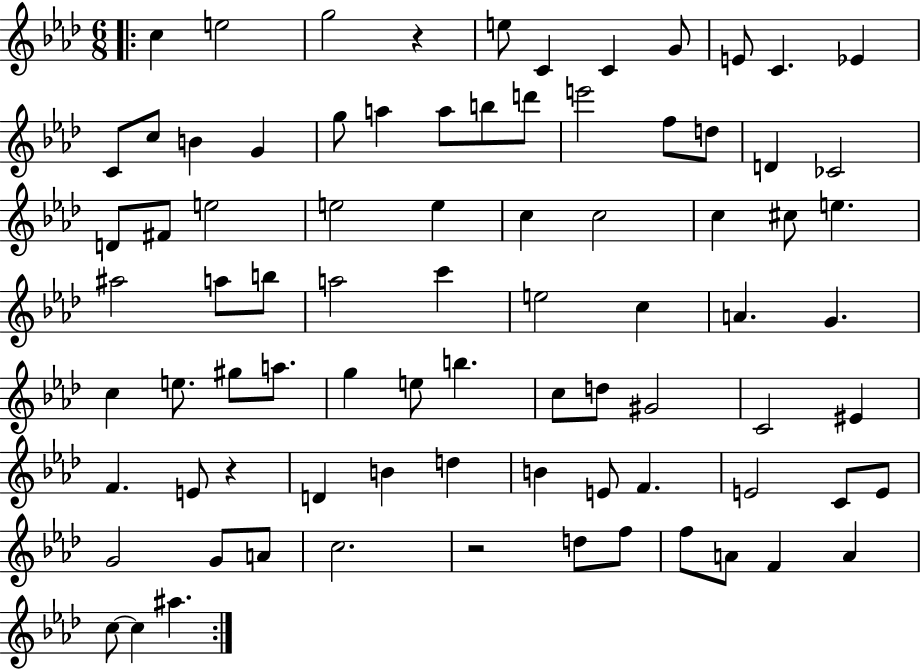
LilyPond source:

{
  \clef treble
  \numericTimeSignature
  \time 6/8
  \key aes \major
  \repeat volta 2 { \bar ".|:" c''4 e''2 | g''2 r4 | e''8 c'4 c'4 g'8 | e'8 c'4. ees'4 | \break c'8 c''8 b'4 g'4 | g''8 a''4 a''8 b''8 d'''8 | e'''2 f''8 d''8 | d'4 ces'2 | \break d'8 fis'8 e''2 | e''2 e''4 | c''4 c''2 | c''4 cis''8 e''4. | \break ais''2 a''8 b''8 | a''2 c'''4 | e''2 c''4 | a'4. g'4. | \break c''4 e''8. gis''8 a''8. | g''4 e''8 b''4. | c''8 d''8 gis'2 | c'2 eis'4 | \break f'4. e'8 r4 | d'4 b'4 d''4 | b'4 e'8 f'4. | e'2 c'8 e'8 | \break g'2 g'8 a'8 | c''2. | r2 d''8 f''8 | f''8 a'8 f'4 a'4 | \break c''8~ c''4 ais''4. | }
}